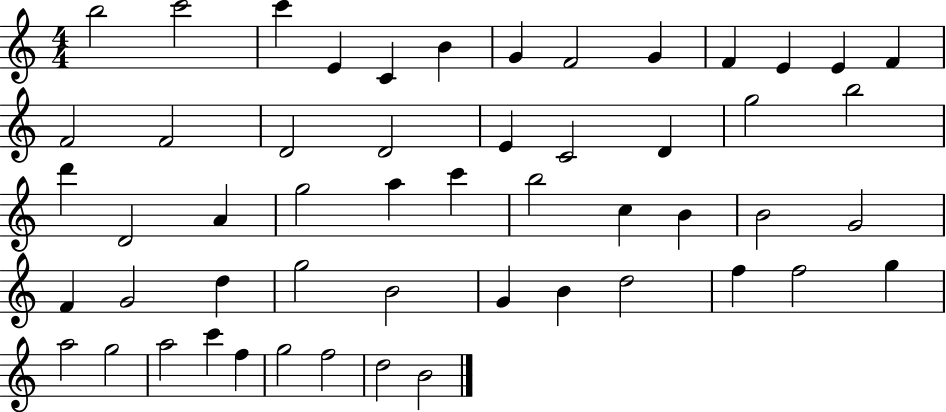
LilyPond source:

{
  \clef treble
  \numericTimeSignature
  \time 4/4
  \key c \major
  b''2 c'''2 | c'''4 e'4 c'4 b'4 | g'4 f'2 g'4 | f'4 e'4 e'4 f'4 | \break f'2 f'2 | d'2 d'2 | e'4 c'2 d'4 | g''2 b''2 | \break d'''4 d'2 a'4 | g''2 a''4 c'''4 | b''2 c''4 b'4 | b'2 g'2 | \break f'4 g'2 d''4 | g''2 b'2 | g'4 b'4 d''2 | f''4 f''2 g''4 | \break a''2 g''2 | a''2 c'''4 f''4 | g''2 f''2 | d''2 b'2 | \break \bar "|."
}